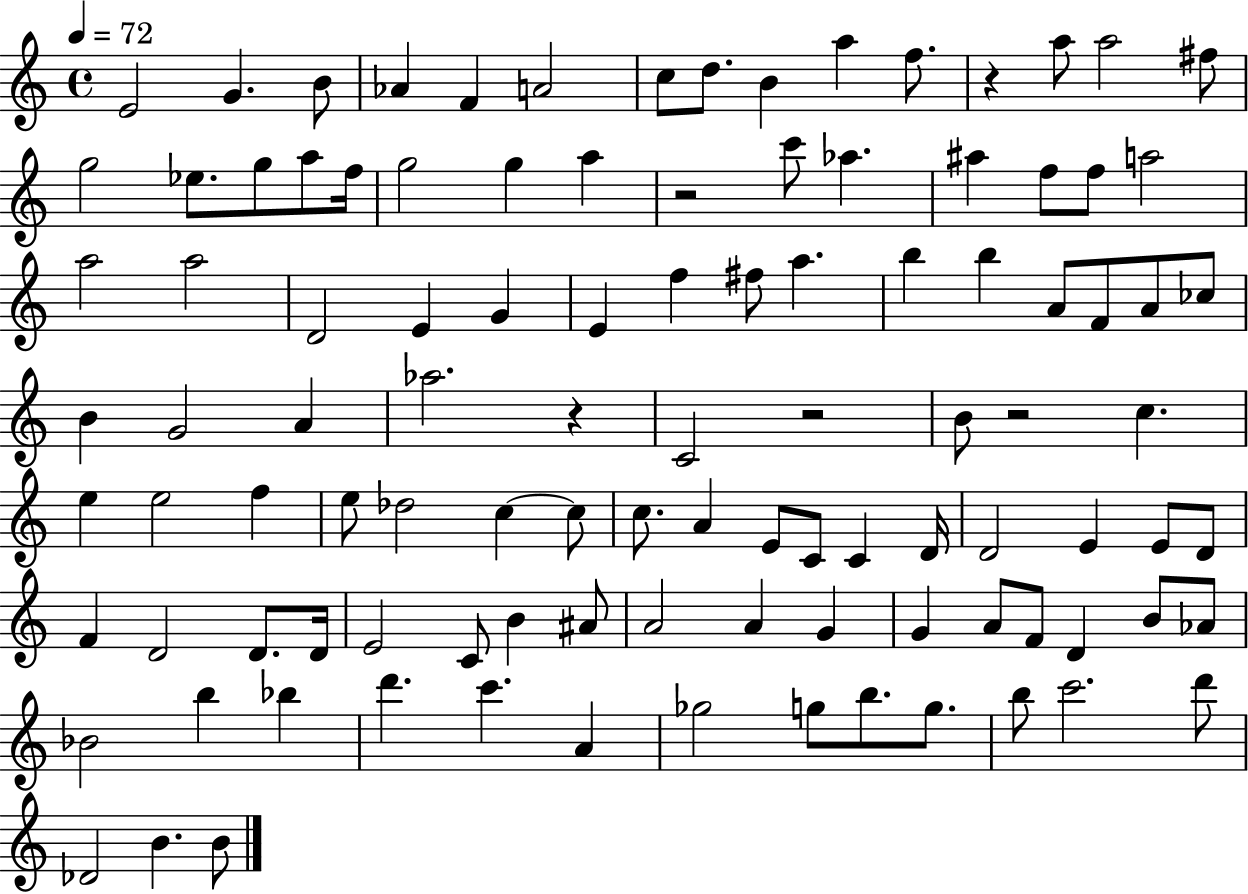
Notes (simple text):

E4/h G4/q. B4/e Ab4/q F4/q A4/h C5/e D5/e. B4/q A5/q F5/e. R/q A5/e A5/h F#5/e G5/h Eb5/e. G5/e A5/e F5/s G5/h G5/q A5/q R/h C6/e Ab5/q. A#5/q F5/e F5/e A5/h A5/h A5/h D4/h E4/q G4/q E4/q F5/q F#5/e A5/q. B5/q B5/q A4/e F4/e A4/e Cb5/e B4/q G4/h A4/q Ab5/h. R/q C4/h R/h B4/e R/h C5/q. E5/q E5/h F5/q E5/e Db5/h C5/q C5/e C5/e. A4/q E4/e C4/e C4/q D4/s D4/h E4/q E4/e D4/e F4/q D4/h D4/e. D4/s E4/h C4/e B4/q A#4/e A4/h A4/q G4/q G4/q A4/e F4/e D4/q B4/e Ab4/e Bb4/h B5/q Bb5/q D6/q. C6/q. A4/q Gb5/h G5/e B5/e. G5/e. B5/e C6/h. D6/e Db4/h B4/q. B4/e